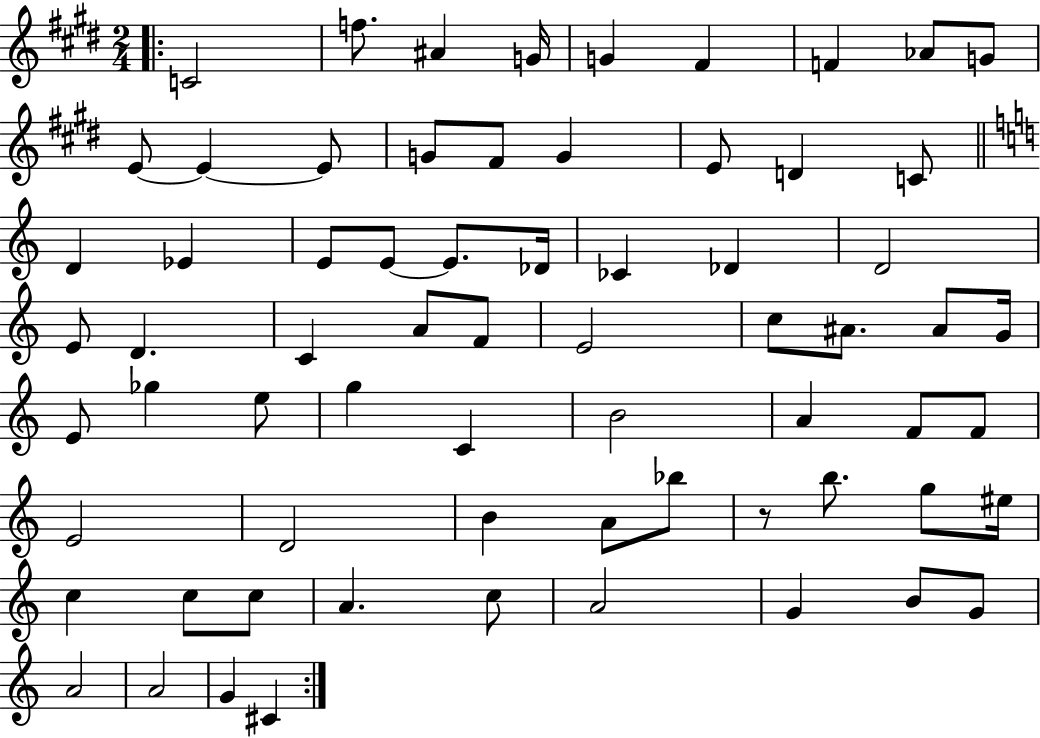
C4/h F5/e. A#4/q G4/s G4/q F#4/q F4/q Ab4/e G4/e E4/e E4/q E4/e G4/e F#4/e G4/q E4/e D4/q C4/e D4/q Eb4/q E4/e E4/e E4/e. Db4/s Cb4/q Db4/q D4/h E4/e D4/q. C4/q A4/e F4/e E4/h C5/e A#4/e. A#4/e G4/s E4/e Gb5/q E5/e G5/q C4/q B4/h A4/q F4/e F4/e E4/h D4/h B4/q A4/e Bb5/e R/e B5/e. G5/e E#5/s C5/q C5/e C5/e A4/q. C5/e A4/h G4/q B4/e G4/e A4/h A4/h G4/q C#4/q